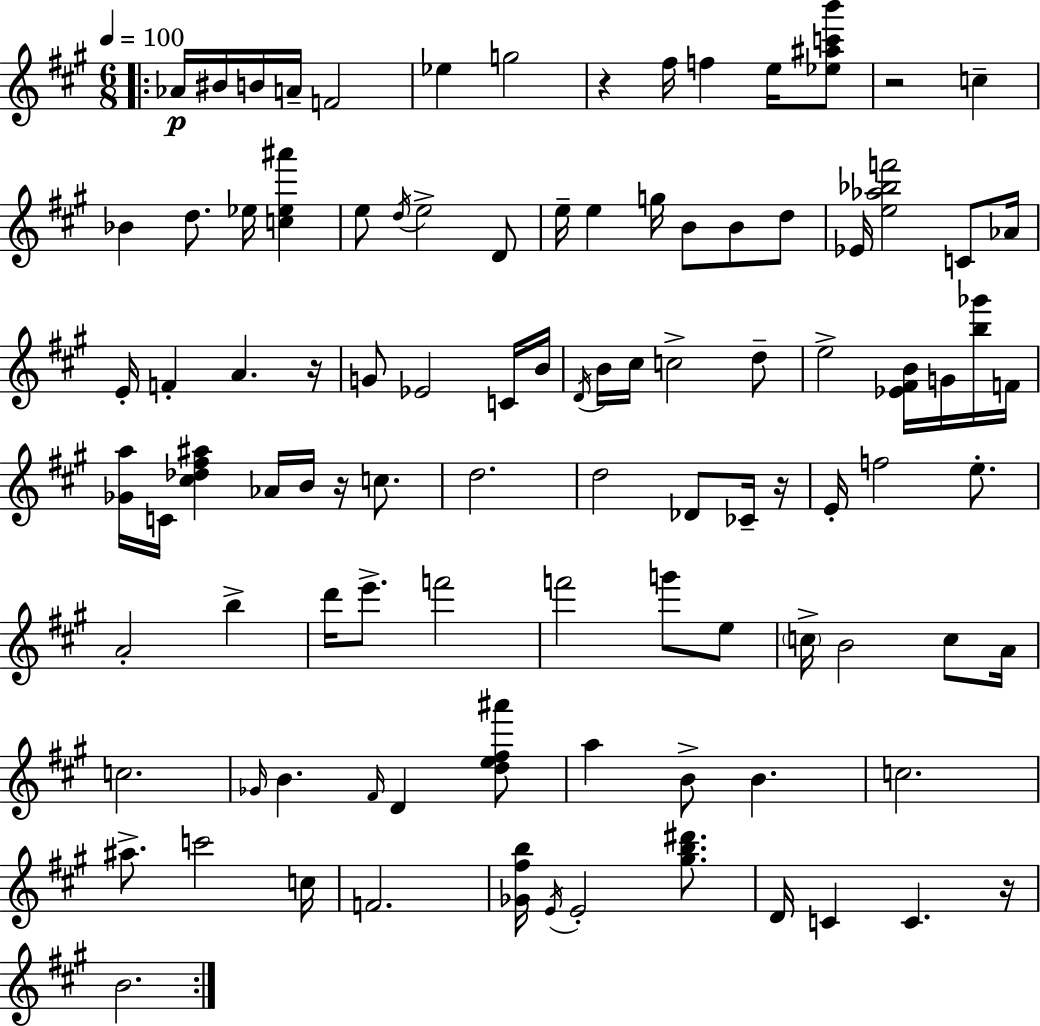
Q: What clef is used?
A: treble